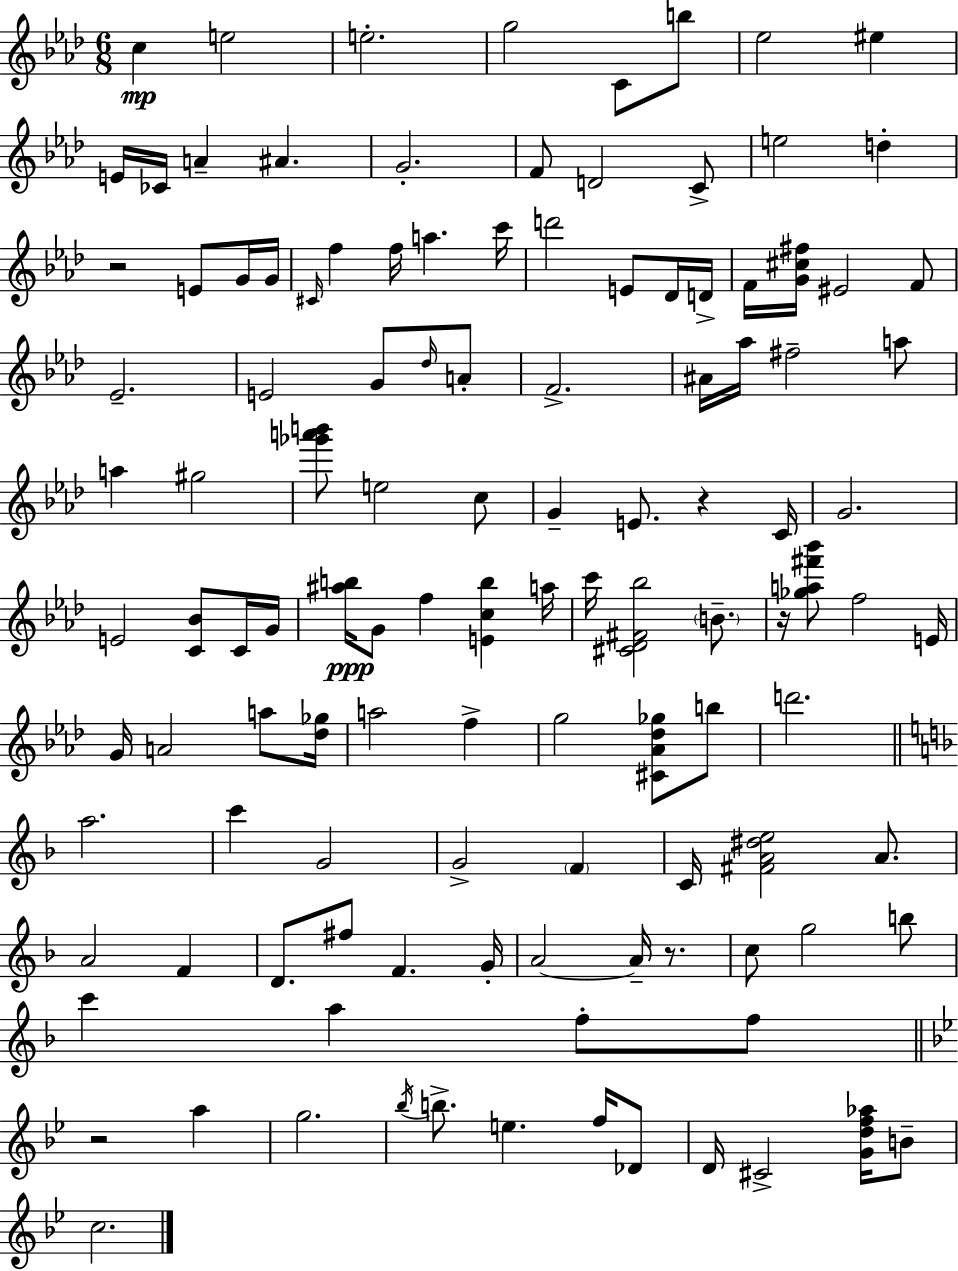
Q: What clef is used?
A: treble